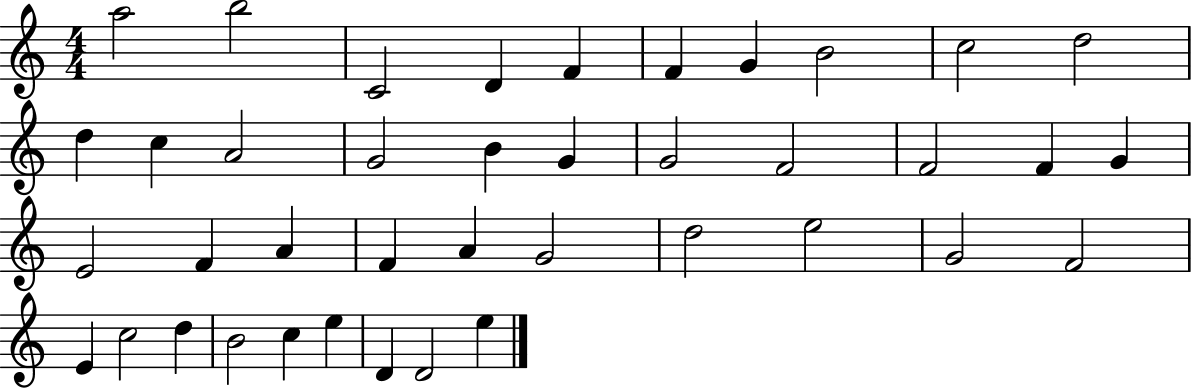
{
  \clef treble
  \numericTimeSignature
  \time 4/4
  \key c \major
  a''2 b''2 | c'2 d'4 f'4 | f'4 g'4 b'2 | c''2 d''2 | \break d''4 c''4 a'2 | g'2 b'4 g'4 | g'2 f'2 | f'2 f'4 g'4 | \break e'2 f'4 a'4 | f'4 a'4 g'2 | d''2 e''2 | g'2 f'2 | \break e'4 c''2 d''4 | b'2 c''4 e''4 | d'4 d'2 e''4 | \bar "|."
}